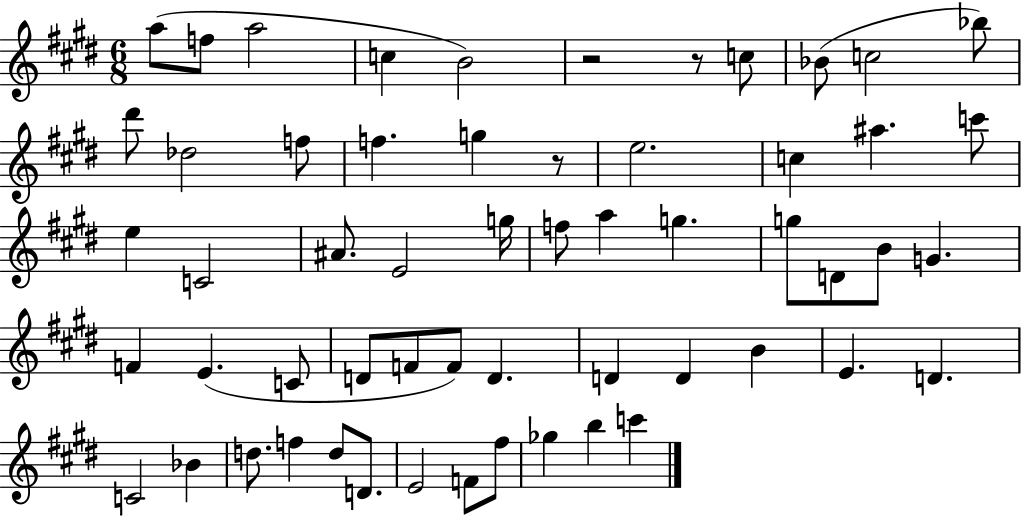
{
  \clef treble
  \numericTimeSignature
  \time 6/8
  \key e \major
  a''8( f''8 a''2 | c''4 b'2) | r2 r8 c''8 | bes'8( c''2 bes''8) | \break dis'''8 des''2 f''8 | f''4. g''4 r8 | e''2. | c''4 ais''4. c'''8 | \break e''4 c'2 | ais'8. e'2 g''16 | f''8 a''4 g''4. | g''8 d'8 b'8 g'4. | \break f'4 e'4.( c'8 | d'8 f'8 f'8) d'4. | d'4 d'4 b'4 | e'4. d'4. | \break c'2 bes'4 | d''8. f''4 d''8 d'8. | e'2 f'8 fis''8 | ges''4 b''4 c'''4 | \break \bar "|."
}